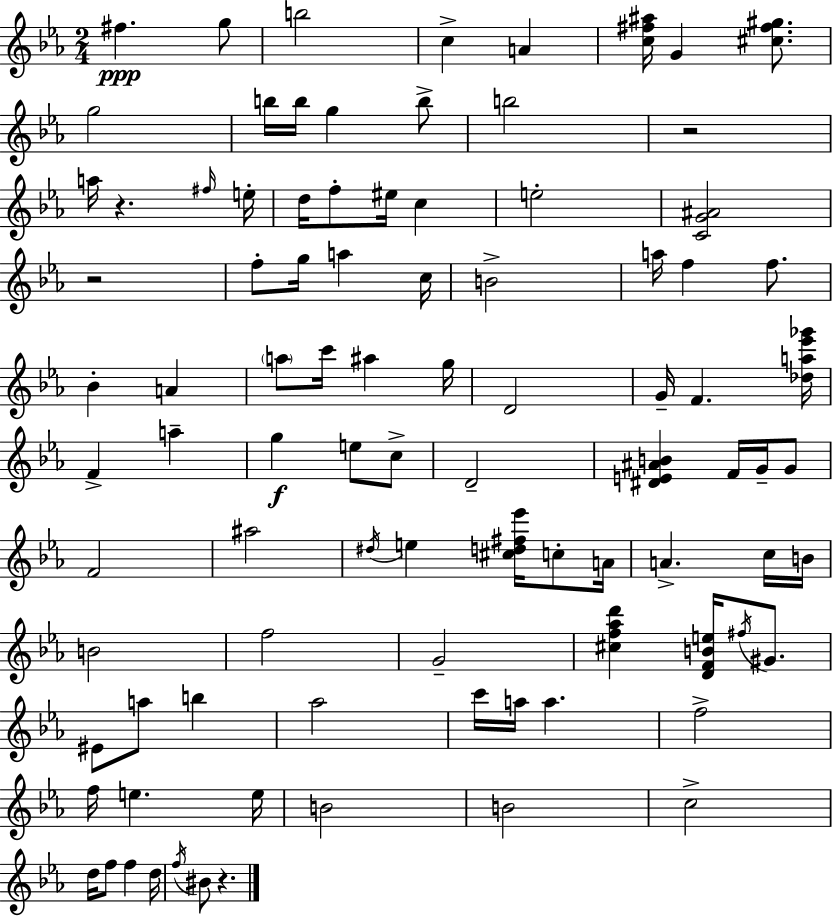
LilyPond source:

{
  \clef treble
  \numericTimeSignature
  \time 2/4
  \key c \minor
  fis''4.\ppp g''8 | b''2 | c''4-> a'4 | <c'' fis'' ais''>16 g'4 <cis'' fis'' gis''>8. | \break g''2 | b''16 b''16 g''4 b''8-> | b''2 | r2 | \break a''16 r4. \grace { fis''16 } e''16-. | d''16 f''8-. eis''16 c''4 | e''2-. | <c' g' ais'>2 | \break r2 | f''8-. g''16 a''4 c''16 | b'2-> | a''16 f''4 f''8. | \break bes'4-. a'4 | \parenthesize a''8 c'''16 ais''4 g''16 | d'2 | g'16-- f'4. <des'' a'' ees''' ges'''>16 | \break f'4-> a''4-- | g''4\f e''8 c''8-> | d'2-- | <dis' e' ais' b'>4 f'16 g'16-- g'8 | \break f'2 | ais''2 | \acciaccatura { dis''16 } e''4 <cis'' d'' fis'' ees'''>16 c''8-. a'16 | a'4.-> c''16 b'16 | \break b'2 | f''2 | g'2-- | <cis'' f'' aes'' d'''>4 <d' f' b' e''>16 \acciaccatura { fis''16 } gis'8. | \break eis'8 a''8 b''4 | aes''2 | c'''16 a''16 a''4. | f''2-> | \break f''16 e''4. e''16 | b'2 | b'2 | c''2-> | \break d''16 f''8 f''4 d''16 | \acciaccatura { f''16 } bis'8 r4. | \bar "|."
}